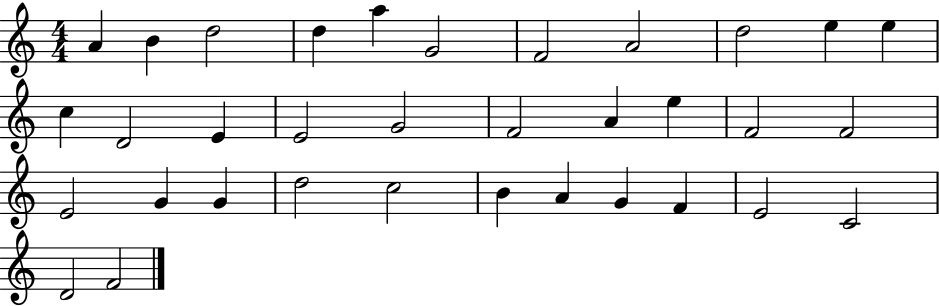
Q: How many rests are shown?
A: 0